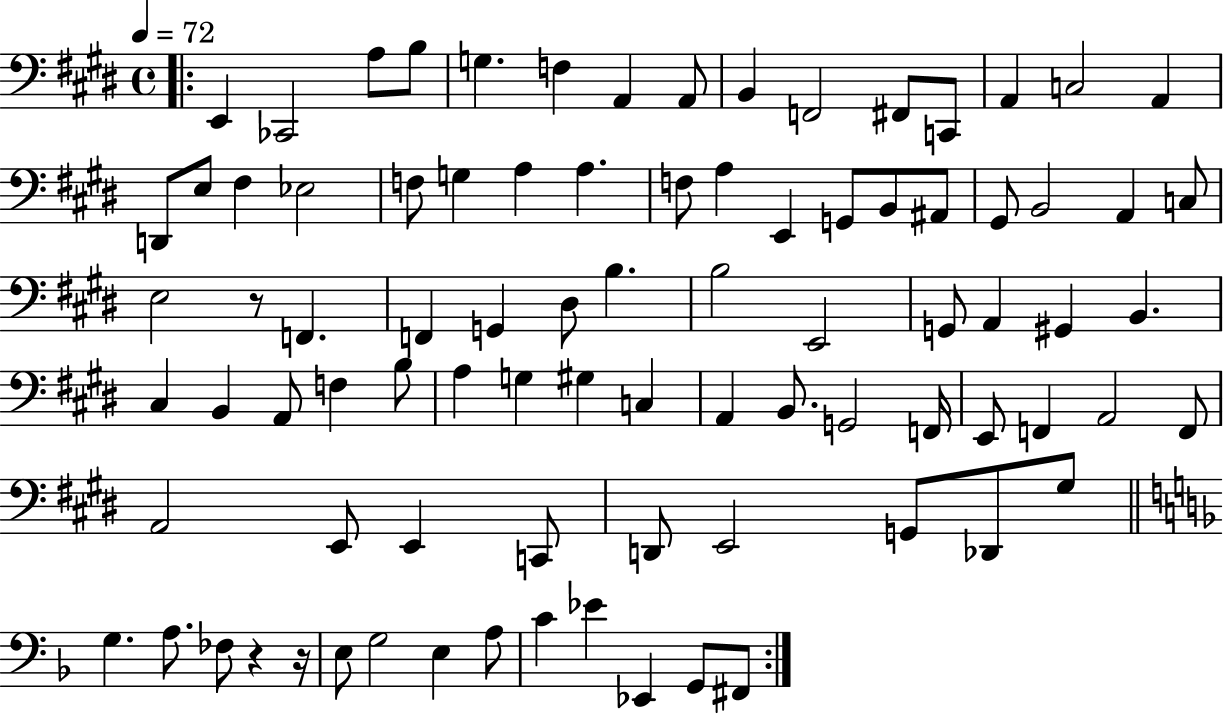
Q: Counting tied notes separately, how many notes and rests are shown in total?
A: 86